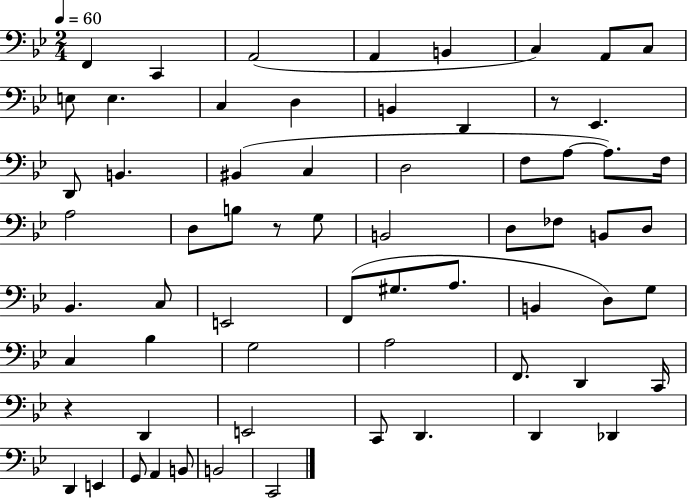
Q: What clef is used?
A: bass